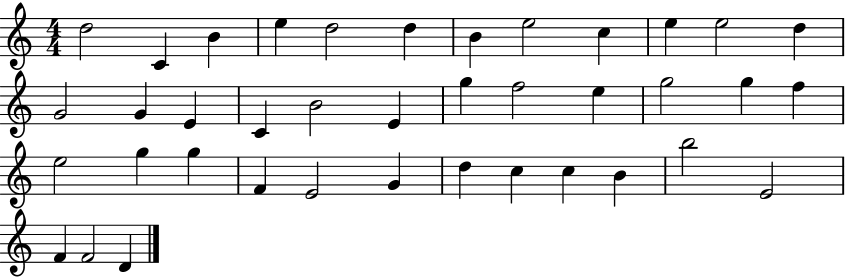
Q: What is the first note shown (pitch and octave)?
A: D5